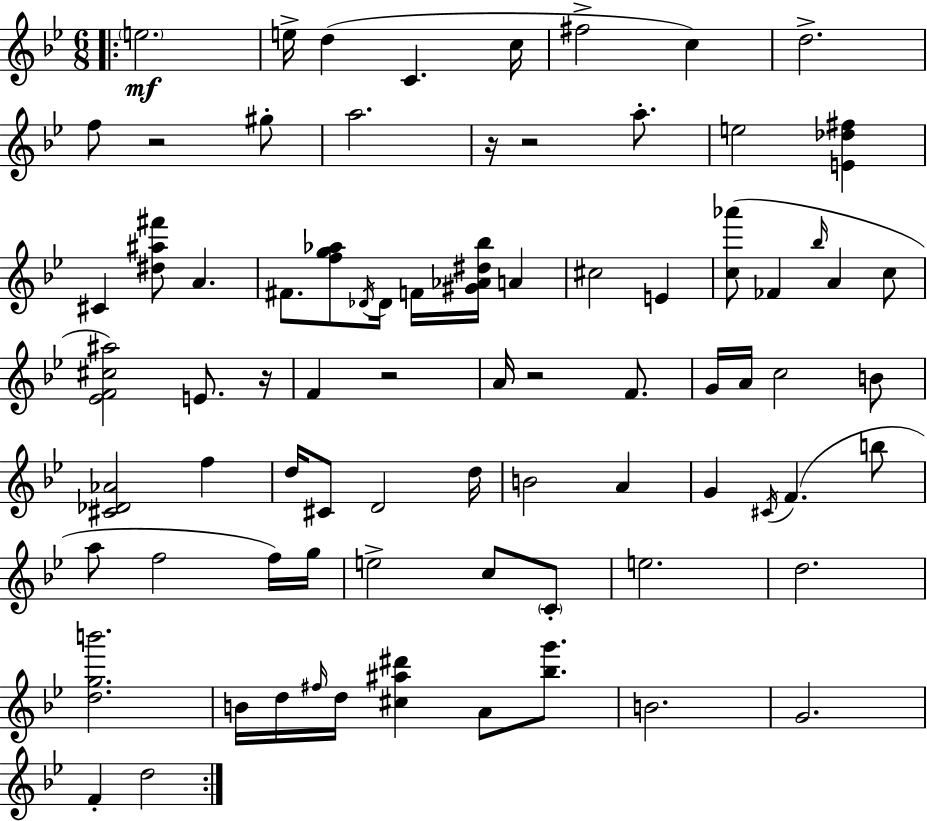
{
  \clef treble
  \numericTimeSignature
  \time 6/8
  \key bes \major
  \repeat volta 2 { \bar ".|:" \parenthesize e''2.\mf | e''16-> d''4( c'4. c''16 | fis''2-> c''4) | d''2.-> | \break f''8 r2 gis''8-. | a''2. | r16 r2 a''8.-. | e''2 <e' des'' fis''>4 | \break cis'4 <dis'' ais'' fis'''>8 a'4. | fis'8. <f'' g'' aes''>8 \acciaccatura { des'16 } des'16 f'16 <gis' aes' dis'' bes''>16 a'4 | cis''2 e'4 | <c'' aes'''>8( fes'4 \grace { bes''16 } a'4 c''8 | \break <ees' f' cis'' ais''>2) e'8. r16 | f'4 r2 | a'16 r2 f'8. | g'16 a'16 c''2 b'8 | \break <cis' des' aes'>2 f''4 | d''16 cis'8 d'2 d''16 | b'2 a'4 | g'4 \acciaccatura { cis'16 }( f'4. b''8 | \break a''8 f''2 f''16) g''16 | e''2-> c''8 \parenthesize c'8-. | e''2. | d''2. | \break <d'' g'' b'''>2. | b'16 d''16 \grace { fis''16 } d''16 <cis'' ais'' dis'''>4 a'8 <bes'' g'''>8. | b'2. | g'2. | \break f'4-. d''2 | }
}